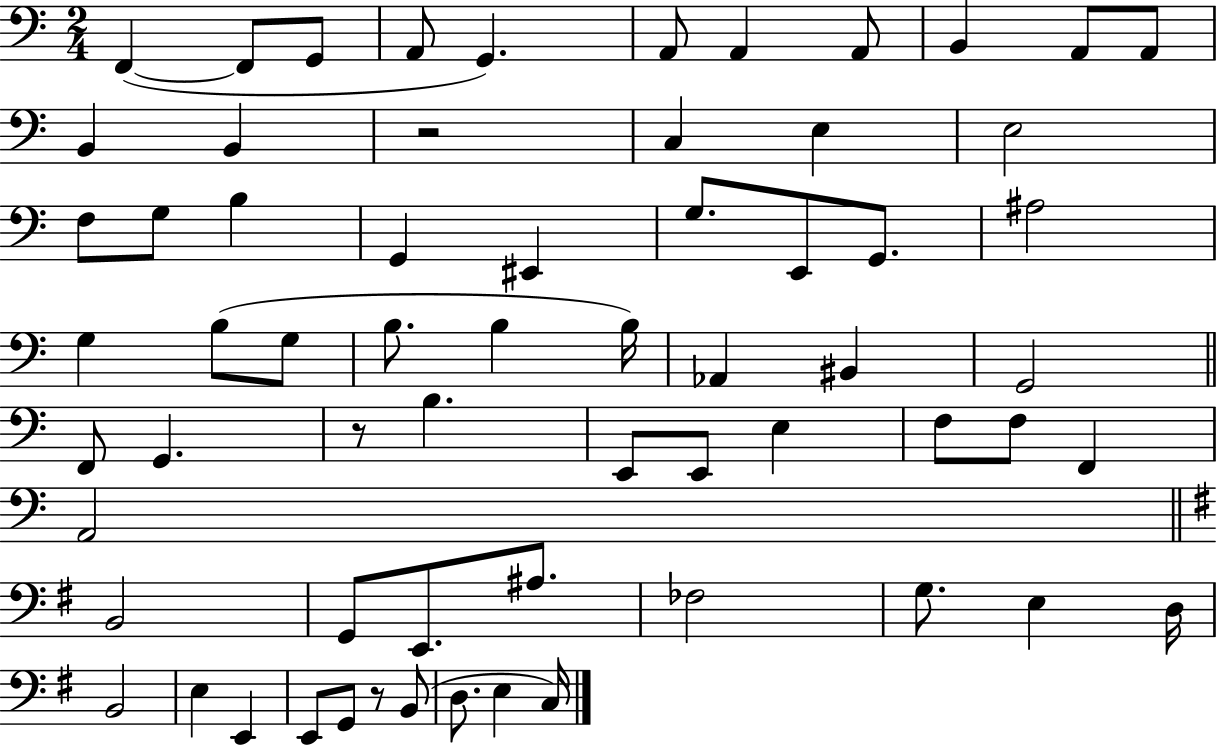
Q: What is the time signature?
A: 2/4